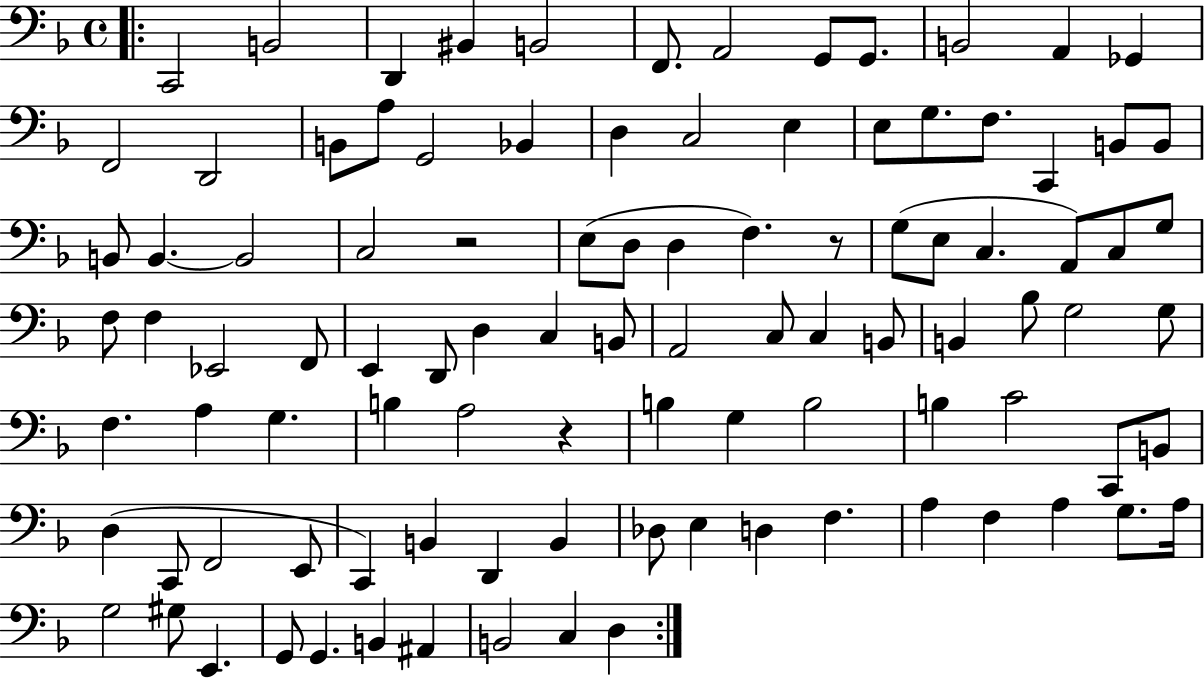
{
  \clef bass
  \time 4/4
  \defaultTimeSignature
  \key f \major
  \repeat volta 2 { \bar ".|:" c,2 b,2 | d,4 bis,4 b,2 | f,8. a,2 g,8 g,8. | b,2 a,4 ges,4 | \break f,2 d,2 | b,8 a8 g,2 bes,4 | d4 c2 e4 | e8 g8. f8. c,4 b,8 b,8 | \break b,8 b,4.~ b,2 | c2 r2 | e8( d8 d4 f4.) r8 | g8( e8 c4. a,8) c8 g8 | \break f8 f4 ees,2 f,8 | e,4 d,8 d4 c4 b,8 | a,2 c8 c4 b,8 | b,4 bes8 g2 g8 | \break f4. a4 g4. | b4 a2 r4 | b4 g4 b2 | b4 c'2 c,8 b,8 | \break d4( c,8 f,2 e,8 | c,4) b,4 d,4 b,4 | des8 e4 d4 f4. | a4 f4 a4 g8. a16 | \break g2 gis8 e,4. | g,8 g,4. b,4 ais,4 | b,2 c4 d4 | }
}